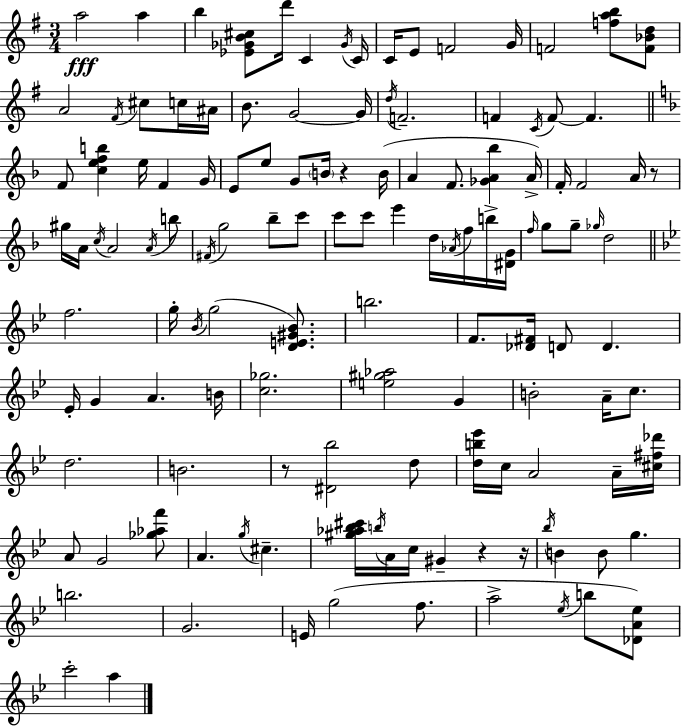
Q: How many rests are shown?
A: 5